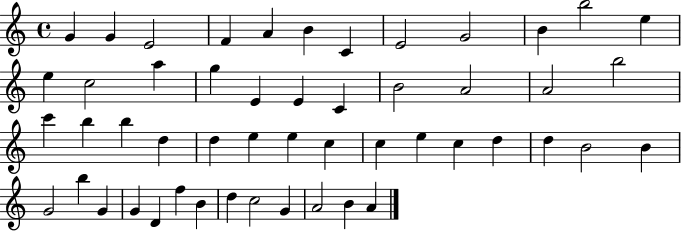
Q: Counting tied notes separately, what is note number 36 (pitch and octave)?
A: D5